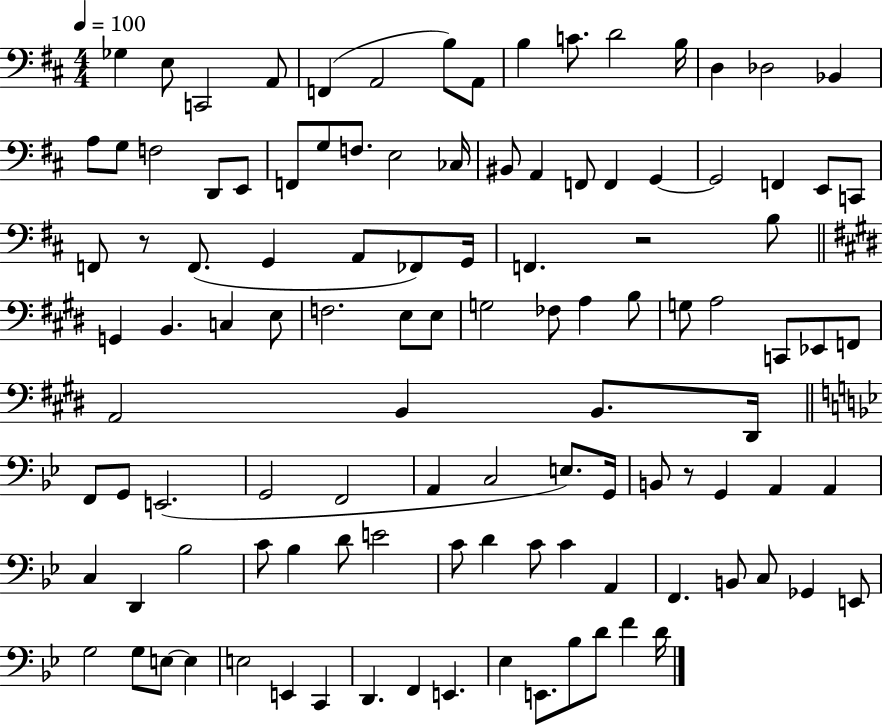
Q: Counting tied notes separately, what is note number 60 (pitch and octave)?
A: B2